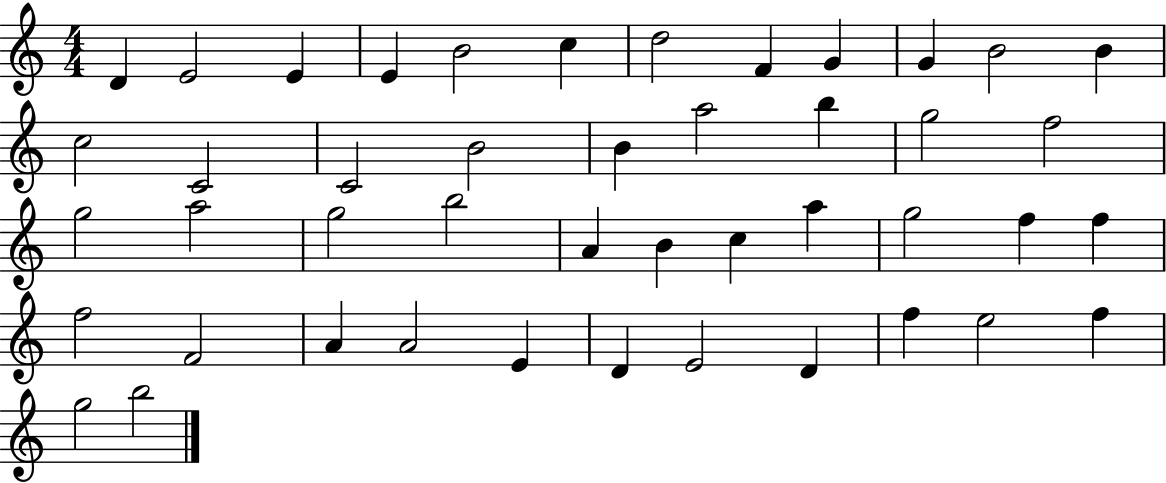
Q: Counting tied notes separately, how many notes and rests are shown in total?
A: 45